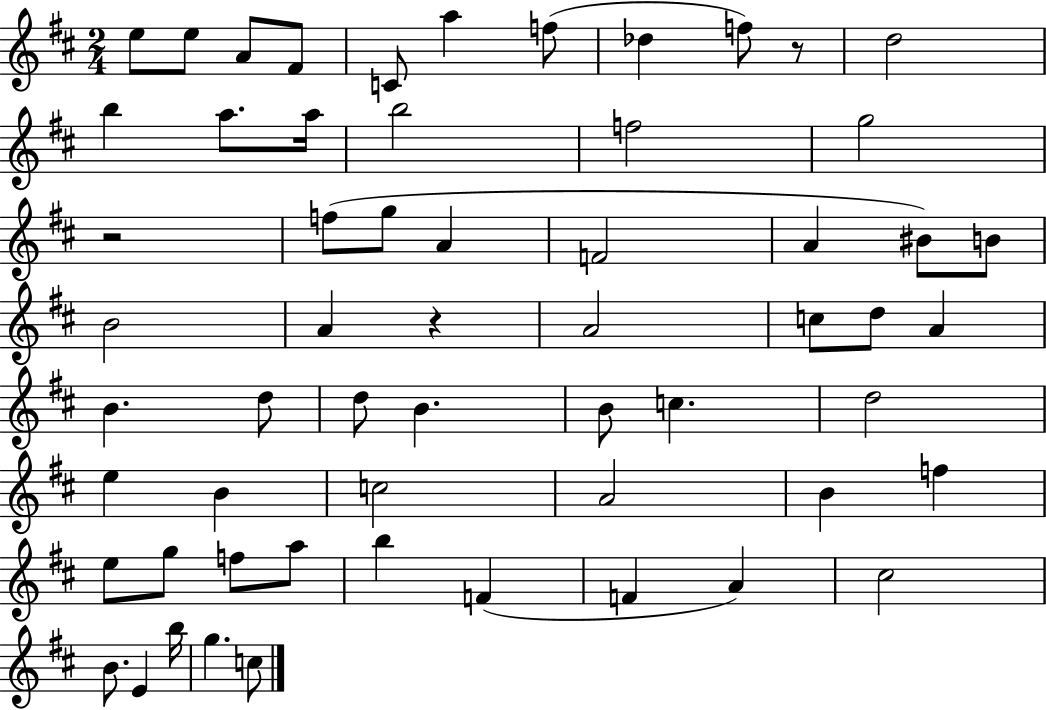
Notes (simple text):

E5/e E5/e A4/e F#4/e C4/e A5/q F5/e Db5/q F5/e R/e D5/h B5/q A5/e. A5/s B5/h F5/h G5/h R/h F5/e G5/e A4/q F4/h A4/q B#4/e B4/e B4/h A4/q R/q A4/h C5/e D5/e A4/q B4/q. D5/e D5/e B4/q. B4/e C5/q. D5/h E5/q B4/q C5/h A4/h B4/q F5/q E5/e G5/e F5/e A5/e B5/q F4/q F4/q A4/q C#5/h B4/e. E4/q B5/s G5/q. C5/e